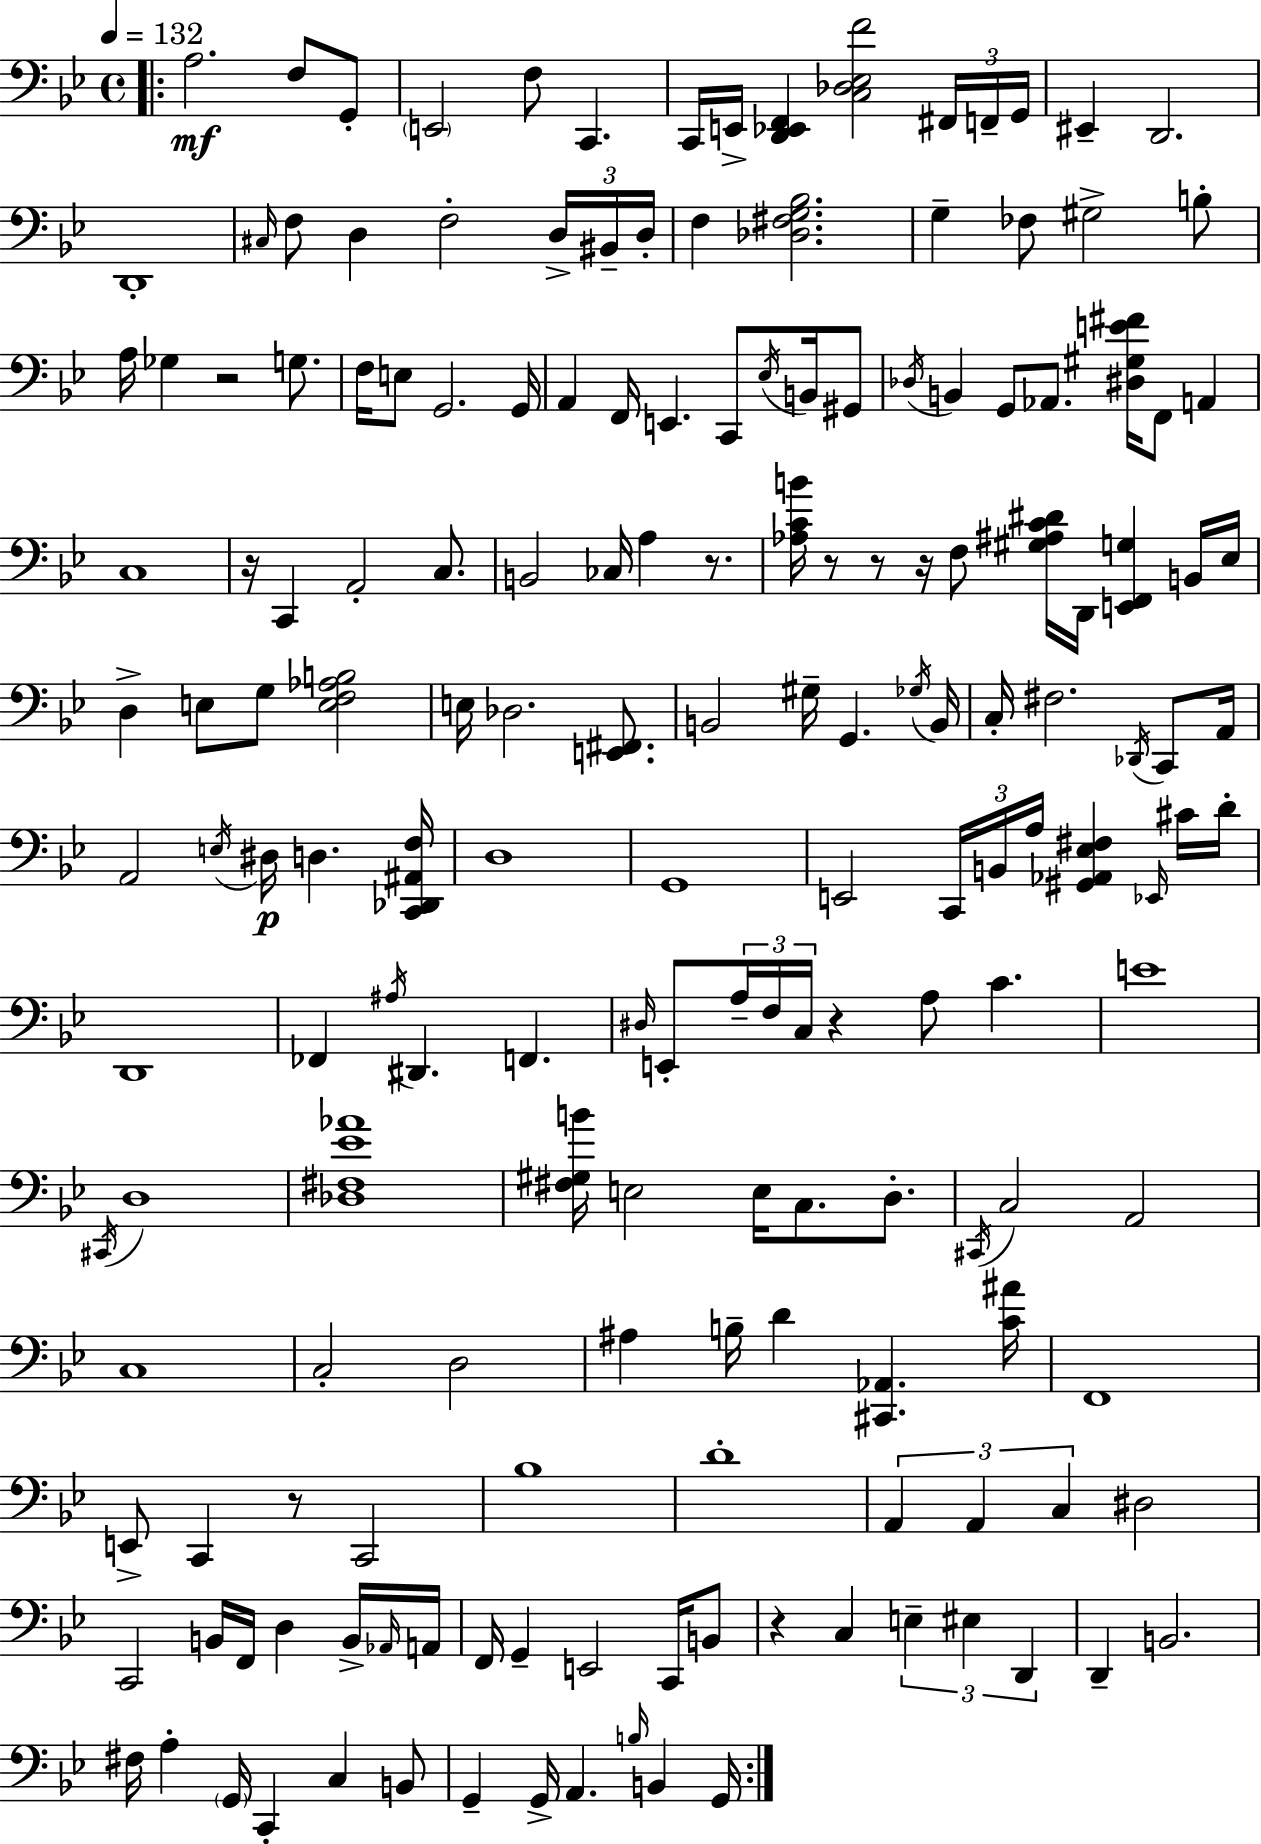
A3/h. F3/e G2/e E2/h F3/e C2/q. C2/s E2/s [D2,Eb2,F2]/q [C3,Db3,Eb3,F4]/h 3(F#2/s F2/s G2/s) E#2/q D2/h. D2/w {C#3/s} F3/e D3/q F3/h 3(D3/s B#2/s D3/s) F3/q [Db3,F#3,G3,Bb3]/h. G3/q Fb3/e G#3/h B3/e A3/s Gb3/q R/h G3/e. F3/s E3/e G2/h. G2/s A2/q F2/s E2/q. C2/e {Eb3/s} B2/s G#2/e {Db3/s} B2/q G2/e Ab2/e. [D#3,G#3,E4,F#4]/s F2/e A2/q C3/w R/s C2/q A2/h C3/e. B2/h Cb3/s A3/q R/e. [Ab3,C4,B4]/s R/e R/e R/s F3/e [G#3,A#3,C4,D#4]/s D2/s [E2,F2,G3]/q B2/s Eb3/s D3/q E3/e G3/e [E3,F3,Ab3,B3]/h E3/s Db3/h. [E2,F#2]/e. B2/h G#3/s G2/q. {Gb3/s} B2/s C3/s F#3/h. {Db2/s} C2/e A2/s A2/h {E3/s} D#3/s D3/q. [C2,Db2,A#2,F3]/s D3/w G2/w E2/h 3(C2/s B2/s A3/s) [G#2,Ab2,Eb3,F#3]/q {Eb2/s} C#4/s D4/s D2/w Fb2/q {A#3/s} D#2/q. F2/q. {D#3/s} E2/e 3(A3/s F3/s C3/s) R/q A3/e C4/q. E4/w {C#2/s} D3/w [Db3,F#3,Eb4,Ab4]/w [F#3,G#3,B4]/s E3/h E3/s C3/e. D3/e. {C#2/s} C3/h A2/h C3/w C3/h D3/h A#3/q B3/s D4/q [C#2,Ab2]/q. [C4,A#4]/s F2/w E2/e C2/q R/e C2/h Bb3/w D4/w 3(A2/q A2/q C3/q) D#3/h C2/h B2/s F2/s D3/q B2/s {Ab2/s} A2/s F2/s G2/q E2/h C2/s B2/e R/q C3/q 3(E3/q E#3/q D2/q) D2/q B2/h. F#3/s A3/q G2/s C2/q C3/q B2/e G2/q G2/s A2/q. {B3/s} B2/q G2/s